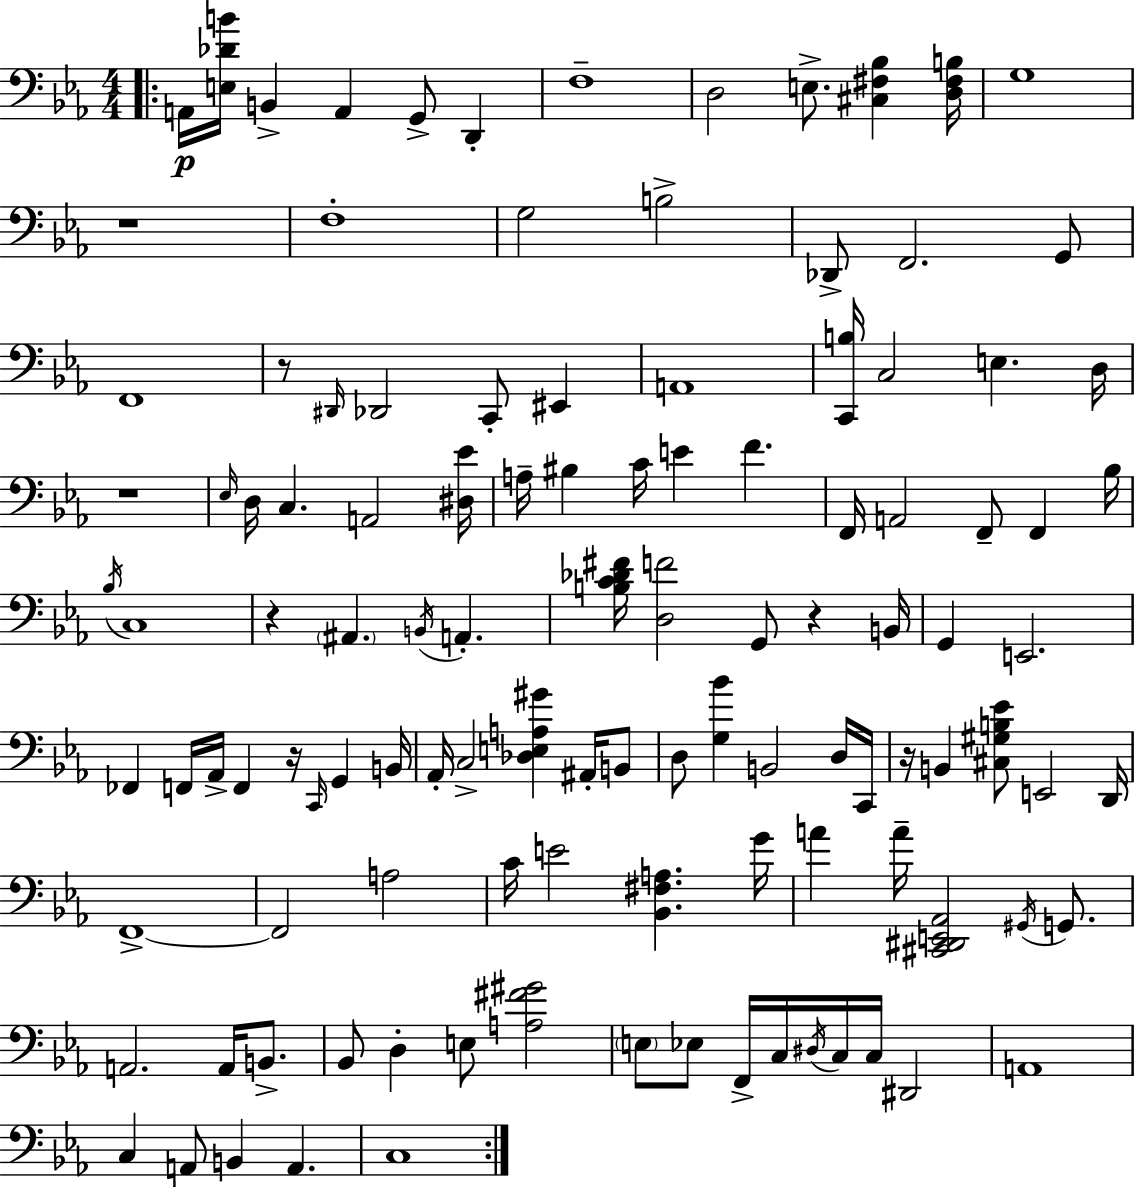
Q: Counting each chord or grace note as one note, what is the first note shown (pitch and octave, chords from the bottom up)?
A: A2